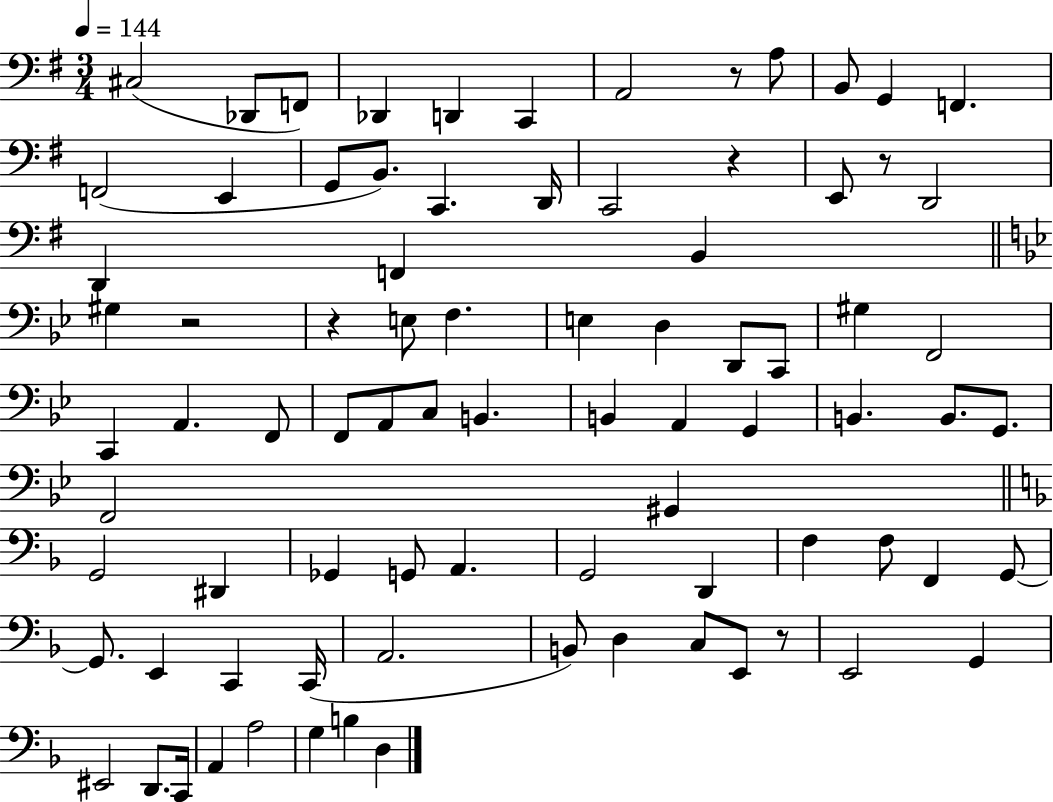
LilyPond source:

{
  \clef bass
  \numericTimeSignature
  \time 3/4
  \key g \major
  \tempo 4 = 144
  cis2( des,8 f,8) | des,4 d,4 c,4 | a,2 r8 a8 | b,8 g,4 f,4. | \break f,2( e,4 | g,8 b,8.) c,4. d,16 | c,2 r4 | e,8 r8 d,2 | \break d,4 f,4 b,4 | \bar "||" \break \key g \minor gis4 r2 | r4 e8 f4. | e4 d4 d,8 c,8 | gis4 f,2 | \break c,4 a,4. f,8 | f,8 a,8 c8 b,4. | b,4 a,4 g,4 | b,4. b,8. g,8. | \break f,2 gis,4 | \bar "||" \break \key d \minor g,2 dis,4 | ges,4 g,8 a,4. | g,2 d,4 | f4 f8 f,4 g,8~ | \break g,8. e,4 c,4 c,16( | a,2. | b,8) d4 c8 e,8 r8 | e,2 g,4 | \break eis,2 d,8. c,16 | a,4 a2 | g4 b4 d4 | \bar "|."
}